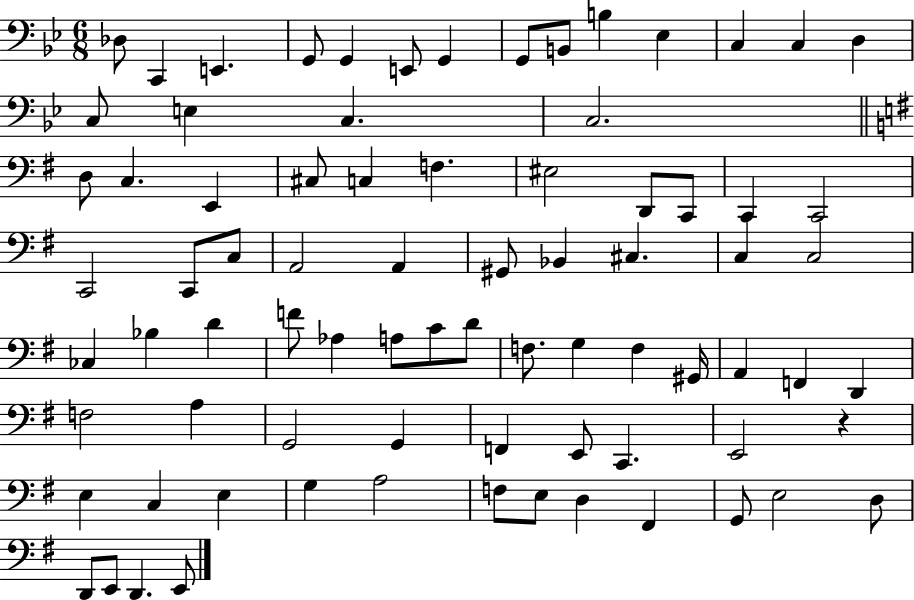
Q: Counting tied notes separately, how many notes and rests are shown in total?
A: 79